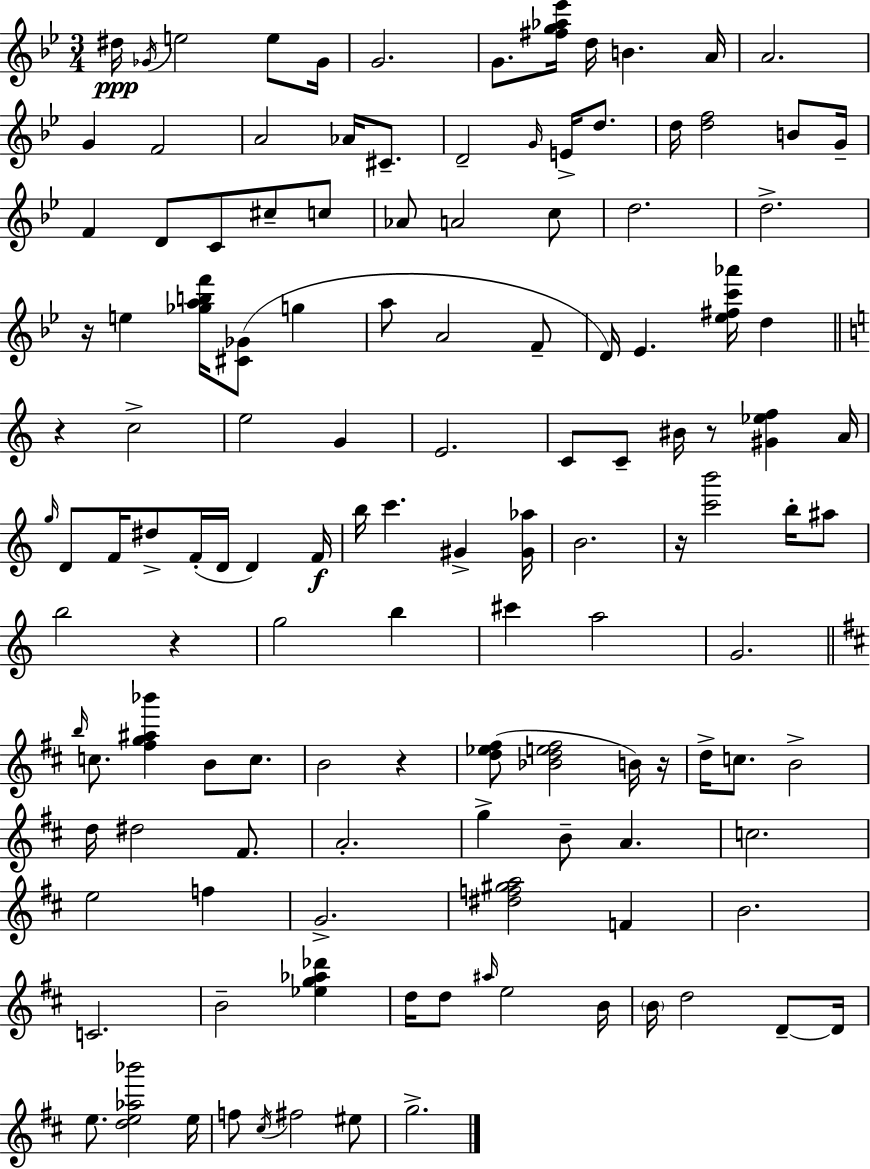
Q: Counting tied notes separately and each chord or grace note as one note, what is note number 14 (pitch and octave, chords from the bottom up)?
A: F4